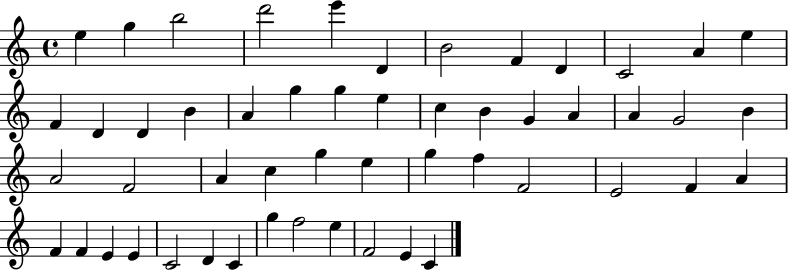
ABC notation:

X:1
T:
M:C
L:1/8
K:C
e2 g2 b4 | d'4 e'2 D2 | B4 F2 D2 | C4 A2 e2 |
F2 D2 D2 B2 | A2 g2 g2 e2 | c2 B2 G2 A2 | A2 G4 B2 |
A4 F4 | A2 c2 g2 e2 | g2 f2 F4 | E4 F2 A2 |
F2 F2 E2 E2 | C4 D2 C2 | g2 f4 e2 | F4 E2 C2 |]